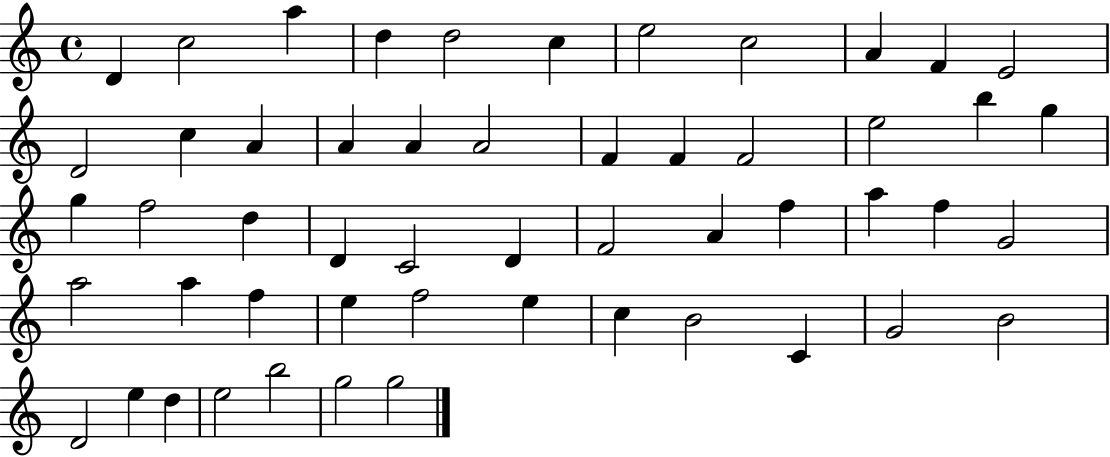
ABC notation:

X:1
T:
M:C
L:1/8
K:C
D2 c4 a2 | d2 d4 c2 | e4 c4 | A2 F2 E4 |
D4 c2 A2 | A2 A2 A4 | F2 F2 F4 | e4 b2 g2 |
g2 f4 d2 | D2 C4 D2 | F4 A2 f2 | a2 f2 G4 |
a4 a2 f2 | e2 f4 e2 | c2 B4 C2 | G4 B4 |
D4 e2 d2 | e4 b4 | g4 g4 |]